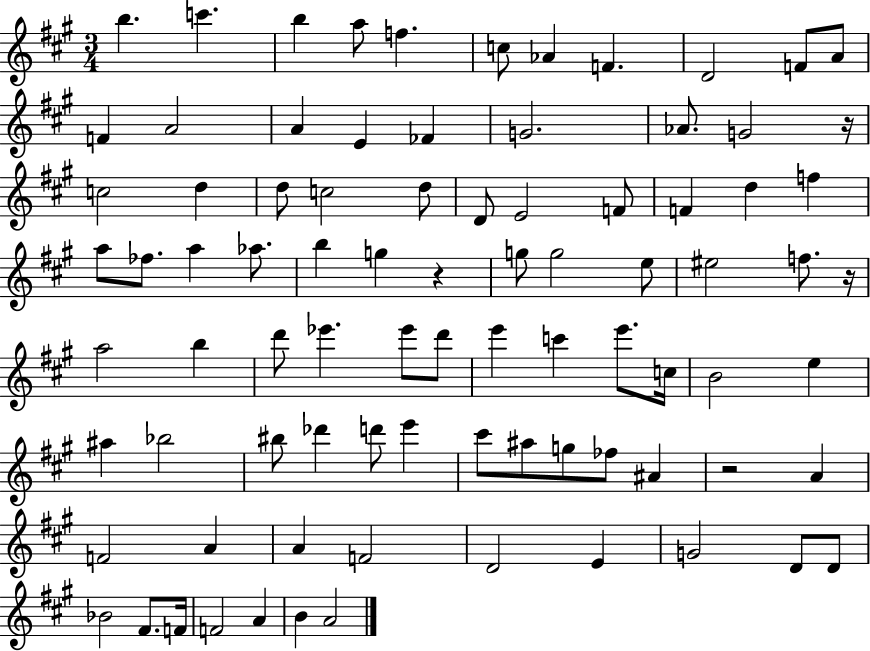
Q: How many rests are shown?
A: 4